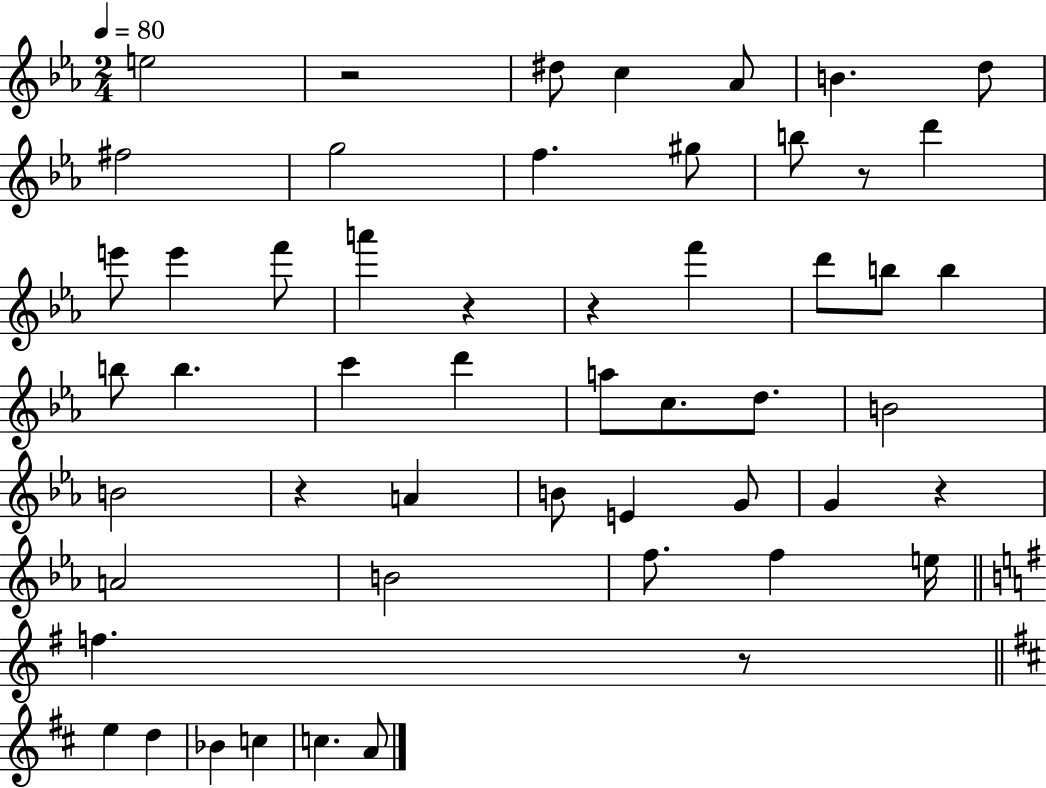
E5/h R/h D#5/e C5/q Ab4/e B4/q. D5/e F#5/h G5/h F5/q. G#5/e B5/e R/e D6/q E6/e E6/q F6/e A6/q R/q R/q F6/q D6/e B5/e B5/q B5/e B5/q. C6/q D6/q A5/e C5/e. D5/e. B4/h B4/h R/q A4/q B4/e E4/q G4/e G4/q R/q A4/h B4/h F5/e. F5/q E5/s F5/q. R/e E5/q D5/q Bb4/q C5/q C5/q. A4/e